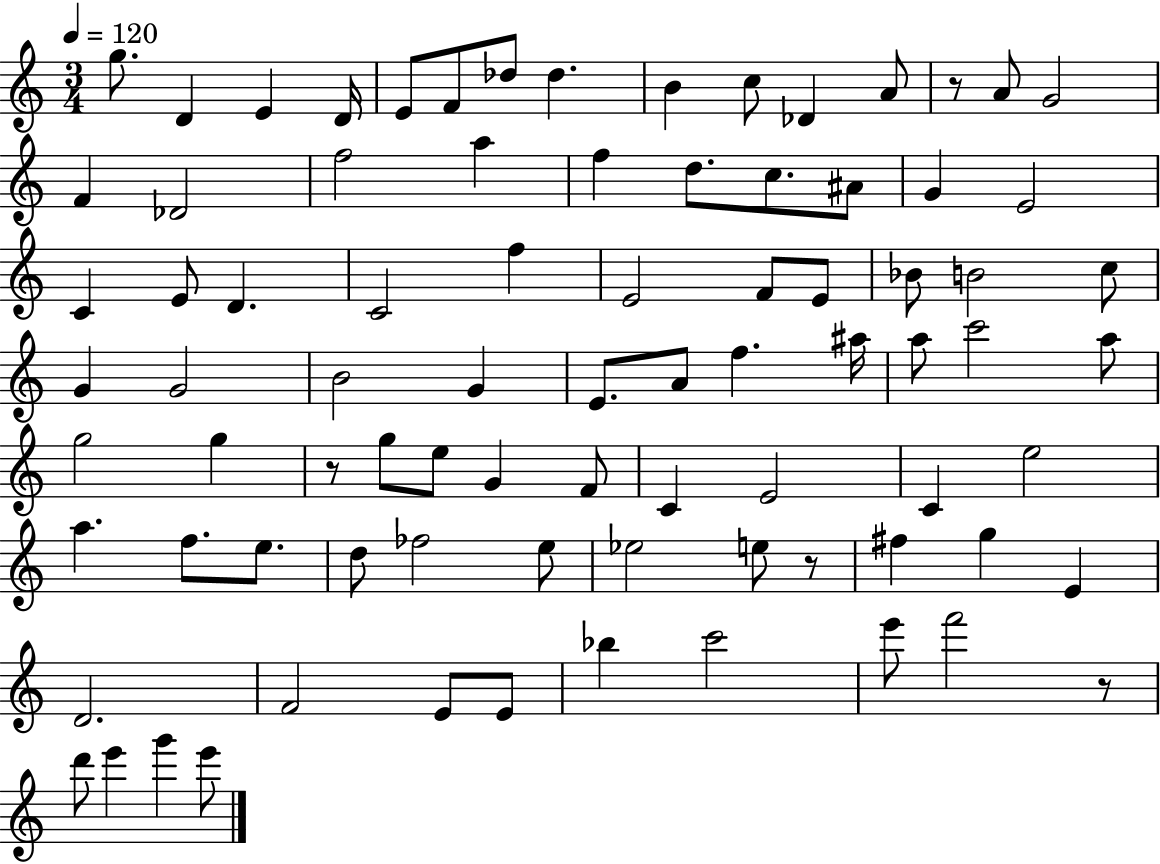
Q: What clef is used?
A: treble